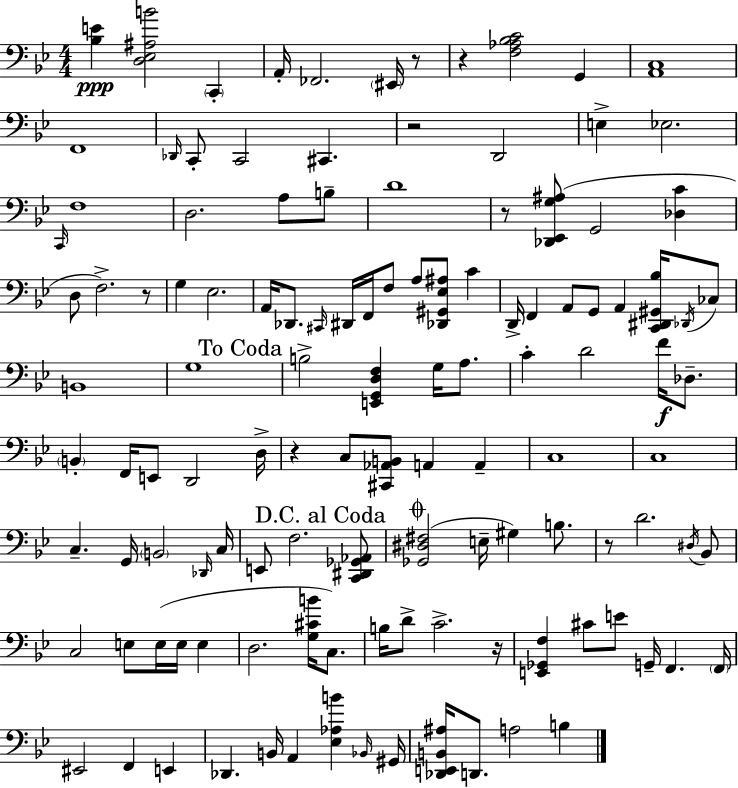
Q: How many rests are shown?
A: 8